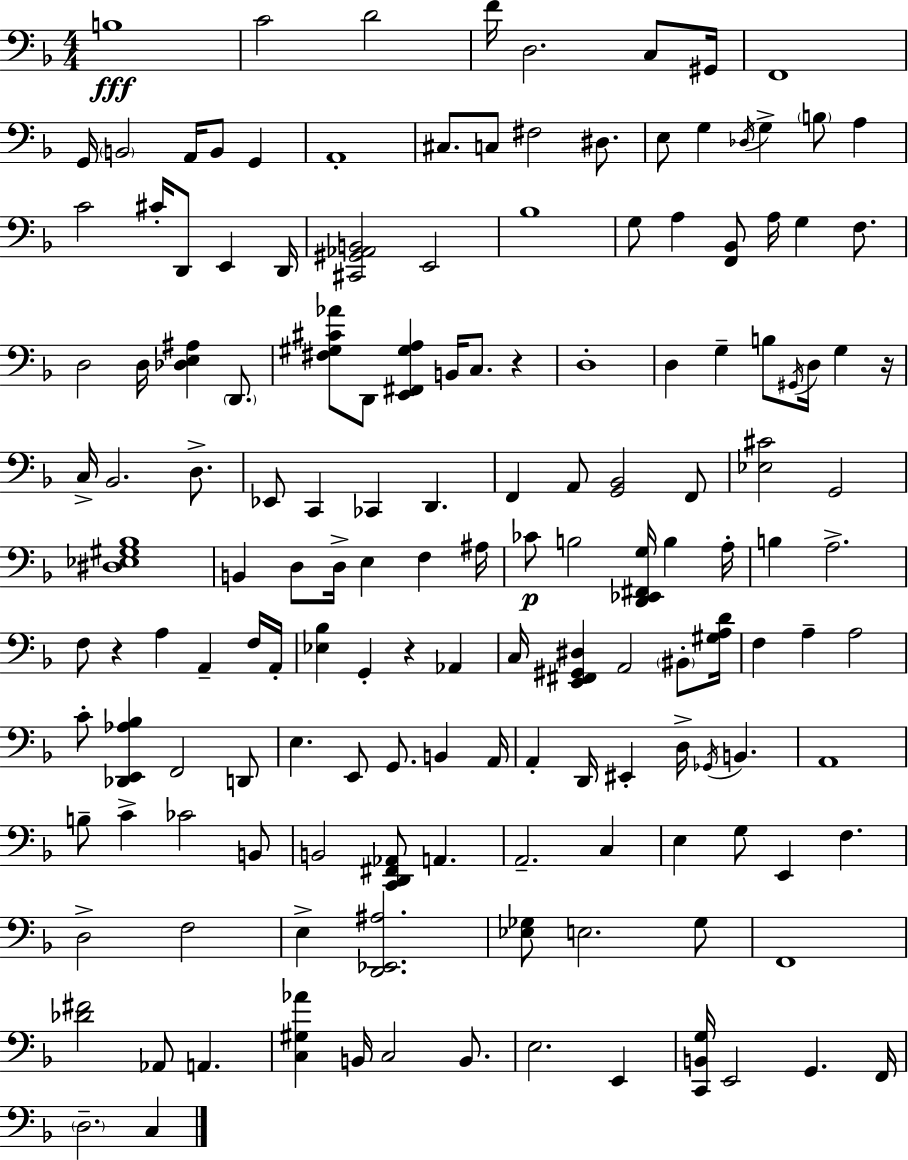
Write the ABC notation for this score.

X:1
T:
M:4/4
L:1/8
K:Dm clef=bass
!fff!=B,8 | C4 D4 | F/2 D,6 C, ^G,,/2 | F,,8 |
G,,/2 =B,,4 A,,/2 =B,, G,,2 | .A,,8 | ^C,3/2 =C, ^F,4 ^D,3/2 | E, G,2 {/_D,/2} !accent!G,2 =B, A,2 |
C4 .^C/2 D,, E,,2 D,,/2 | [^C,,^G,,_A,,=B,,]4 E,,4 | B,8 | G, A,2 [F,,B,,] A,/2 G,2 F,3/2 |
D,4 D,/2 [_D,E,^A,]2 =D,,3/2 | [^F,^G,^C_A] D,, [E,,^F,,^G,=A,]2 =B,,/2 =C,3/2 z2 | .D,8 | D,2 !tenuto!G,2 =B, {/^G,,/2} D,/2 =G,2 z/2 |
!accent!C,/2 B,,6 !accent!D,3/2 | _E,, C,,2 _C,,2 D,,3 | F,,2 A,, [G,,B,,]4 F,, | [_E,^C]4 G,,4 |
[^D,_E,^G,B,]8 | =B,,2 D, !accent!D,/2 E,2 F,2 ^A,/2 | !p!_C =B,4 [D,,_E,,^F,,G,]/2 =B,2 .A,/2 | =B,2 !accent!A,6 |
F, z2 A,2 !tenuto!A,,2 F,/2 .A,,/2 | [_E,B,]2 .G,,2 z2 _A,,2 | C,/2 [E,,^F,,^G,,^D,]2 A,,4 .^B,, [^G,A,=D]/2 | F,2 !tenuto!A,2 A,4 |
.C [_D,,E,,_A,B,]2 F,,4 =D,, | E,3 E,, G,,3/2 =B,,2 A,,/2 | .A,,2 D,,/2 .^E,,2 !accent!D,/2 {/_G,,/2} =B,,3 | A,,8 |
!tenuto!=B, !accent!C2 _C4 =B,, | =B,,4 [C,,D,,^F,,_A,,] =A,,3 | !tenuto!A,,6 C,2 | E,2 G, E,,2 F,3 |
!accent!D,4 F,4 | !accent!E,2 [D,,_E,,^A,]6 | [_E,_G,] =E,6 _G, | F,,8 |
[_D^F]4 _A,, =A,,3 | [C,^G,_A]2 =B,,/2 C,4 =B,,3/2 | E,6 E,,2 | [C,,=B,,G,]/2 E,,4 G,,3 F,,/2 |
!tenuto!D,6 C,2 |]